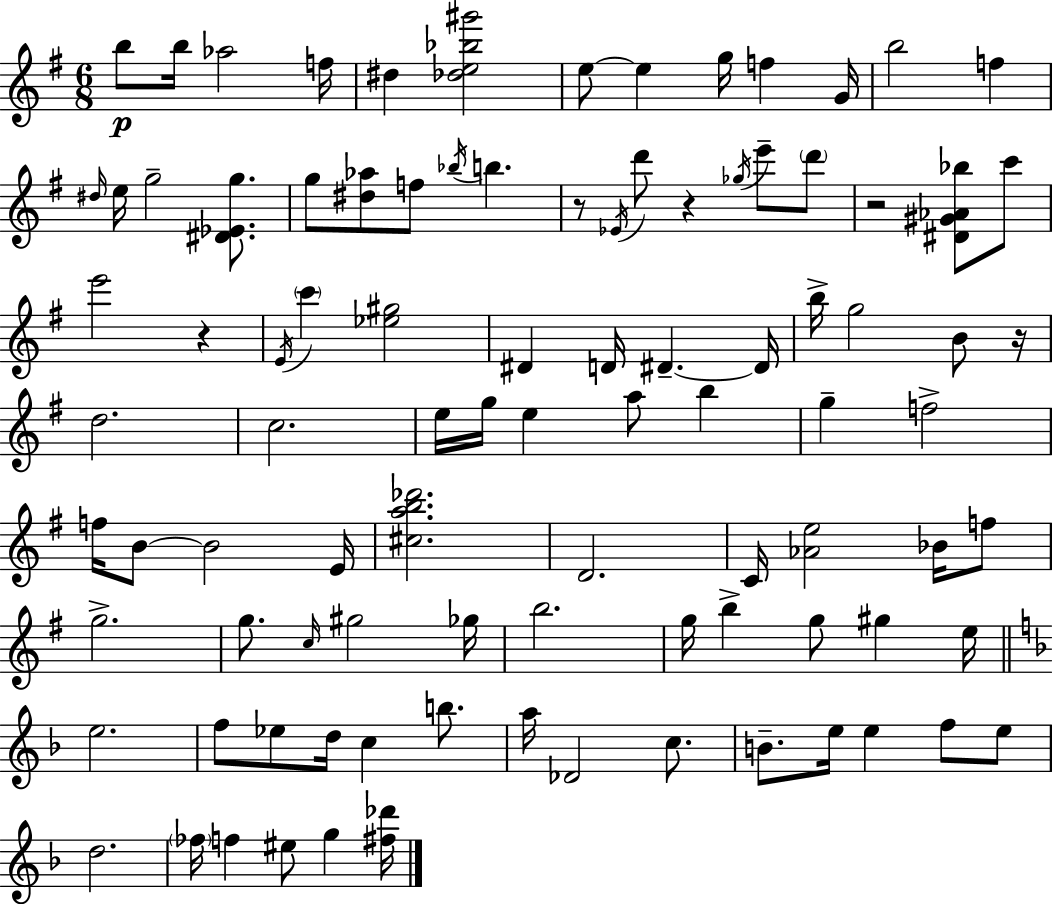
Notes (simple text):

B5/e B5/s Ab5/h F5/s D#5/q [Db5,E5,Bb5,G#6]/h E5/e E5/q G5/s F5/q G4/s B5/h F5/q {D#5/s} E5/s G5/h [D#4,Eb4,G5]/e. G5/e [D#5,Ab5]/e F5/e {Bb5/s} B5/q. R/e {Eb4/s} D6/e R/q {Gb5/s} E6/e D6/e R/h [D#4,G#4,Ab4,Bb5]/e C6/e E6/h R/q {E4/s} C6/q [Eb5,G#5]/h D#4/q D4/s D#4/q. D#4/s B5/s G5/h B4/e R/s D5/h. C5/h. E5/s G5/s E5/q A5/e B5/q G5/q F5/h F5/s B4/e B4/h E4/s [C#5,A5,B5,Db6]/h. D4/h. C4/s [Ab4,E5]/h Bb4/s F5/e G5/h. G5/e. {C5/s} G#5/h Gb5/s B5/h. G5/s B5/q G5/e G#5/q E5/s E5/h. F5/e Eb5/e D5/s C5/q B5/e. A5/s Db4/h C5/e. B4/e. E5/s E5/q F5/e E5/e D5/h. Fb5/s F5/q E#5/e G5/q [F#5,Db6]/s